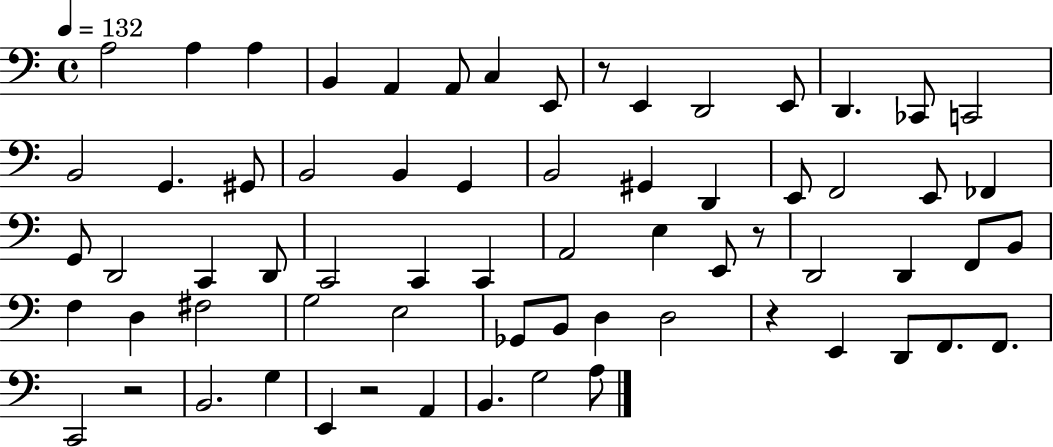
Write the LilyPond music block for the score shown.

{
  \clef bass
  \time 4/4
  \defaultTimeSignature
  \key c \major
  \tempo 4 = 132
  a2 a4 a4 | b,4 a,4 a,8 c4 e,8 | r8 e,4 d,2 e,8 | d,4. ces,8 c,2 | \break b,2 g,4. gis,8 | b,2 b,4 g,4 | b,2 gis,4 d,4 | e,8 f,2 e,8 fes,4 | \break g,8 d,2 c,4 d,8 | c,2 c,4 c,4 | a,2 e4 e,8 r8 | d,2 d,4 f,8 b,8 | \break f4 d4 fis2 | g2 e2 | ges,8 b,8 d4 d2 | r4 e,4 d,8 f,8. f,8. | \break c,2 r2 | b,2. g4 | e,4 r2 a,4 | b,4. g2 a8 | \break \bar "|."
}